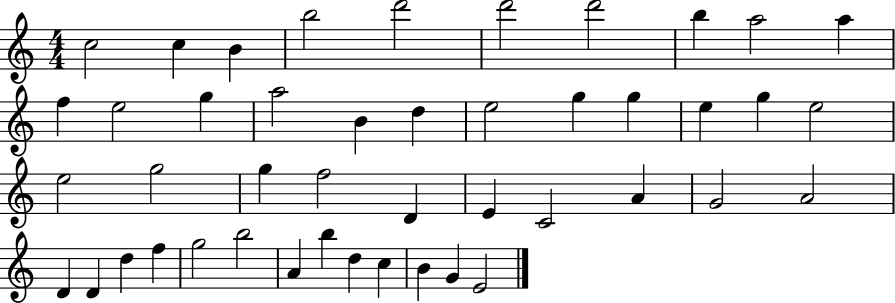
C5/h C5/q B4/q B5/h D6/h D6/h D6/h B5/q A5/h A5/q F5/q E5/h G5/q A5/h B4/q D5/q E5/h G5/q G5/q E5/q G5/q E5/h E5/h G5/h G5/q F5/h D4/q E4/q C4/h A4/q G4/h A4/h D4/q D4/q D5/q F5/q G5/h B5/h A4/q B5/q D5/q C5/q B4/q G4/q E4/h